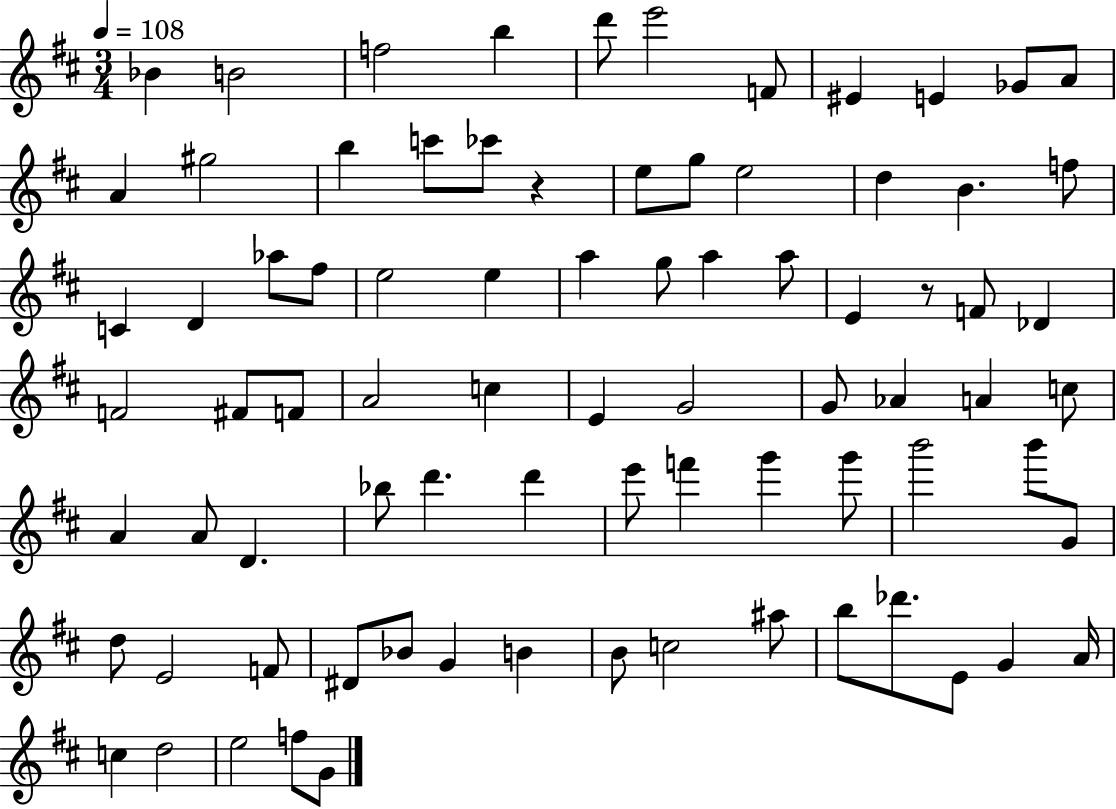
X:1
T:
M:3/4
L:1/8
Q:1/4=108
K:D
_B2 =B4 | =f4 b2 | d' e'4 =F | ^E2 =E2 _G A |
A2 ^g4 | b2 =c' _c' z2 | e g e4 | d2 B3 =f |
=C2 D2 _a f | e4 e2 | a2 g a2 a | E2 z =F _D2 |
=F4 ^F =F | A4 =c2 | E2 G4 | G _A2 =A2 =c |
A2 A D3 | _b d'3 d'2 | e' =f'2 g'2 g' | b'4 b' G |
d E4 =F | ^D _B G2 =B2 | B =c4 ^a | b _d'3/2 E G2 A/2 |
=c2 d4 | e4 =f G |]